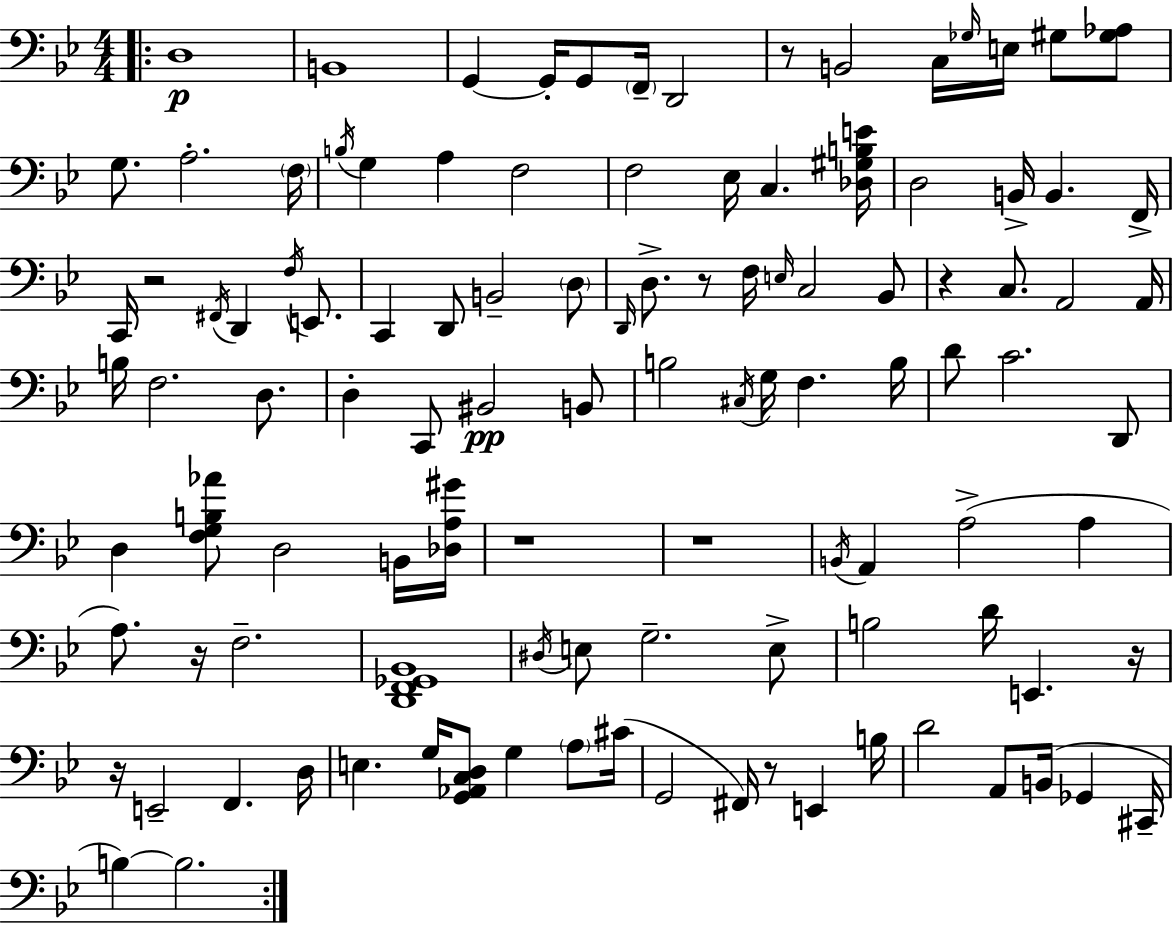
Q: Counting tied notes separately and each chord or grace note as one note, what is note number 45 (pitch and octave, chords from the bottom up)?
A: A2